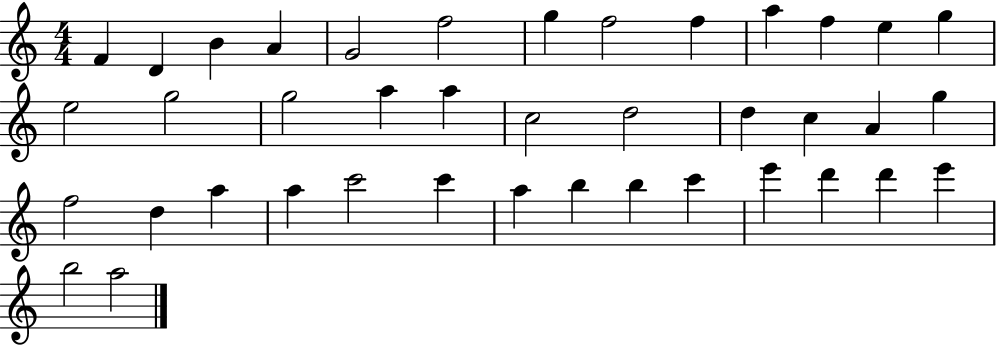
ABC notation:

X:1
T:
M:4/4
L:1/8
K:C
F2 D2 B2 A2 | G4 f4 | g2 f4 f2 | a2 f2 e2 g2 |
e4 g4 | g4 a2 a2 | c4 d4 | d2 c2 A2 g2 |
f4 d2 a2 | a2 c'4 c'2 | a2 b2 b2 c'2 | e'2 d'2 d'2 e'2 |
b4 a4 |]